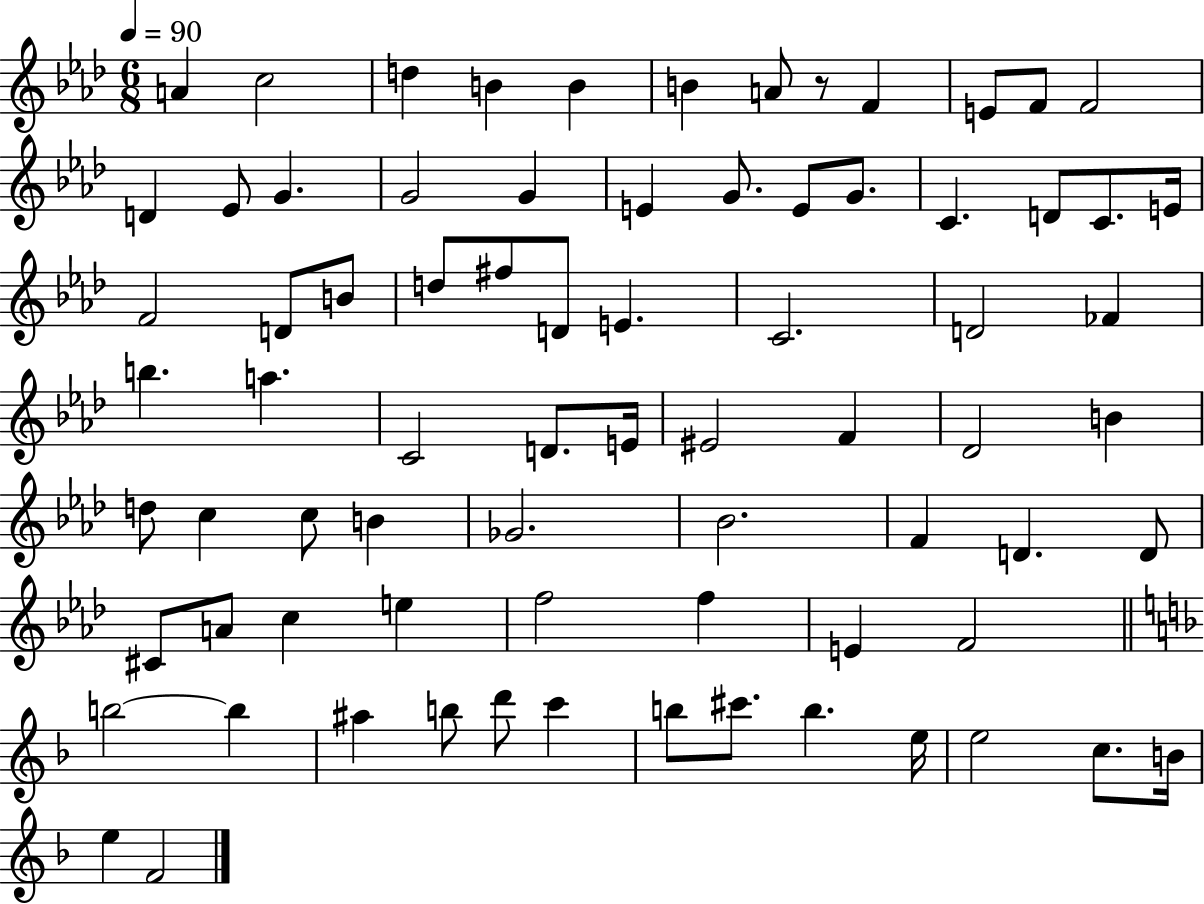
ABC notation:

X:1
T:
M:6/8
L:1/8
Q:1/4=90
K:Ab
=A2 c4 | =d2 =B2 =B2 | =B2 =A z F2 | =E F F4 |
=D2 E G3 | G4 G2 | =E2 G3/2 =E G3/2 | C3 =D C3/2 =E/2 |
F4 =D =B | =d ^f =D =E3 | C6 | =D4 _F2 |
=b3 =a3 | C4 =D3/2 =E/2 | ^E4 F2 | D4 =B2 |
=d c2 c =B2 | _G6 | B6 | F2 =D3 =D |
^C =A =c2 =e2 | f4 f2 | =E2 F4 ||
K:Dm
=b4- =b2 | ^a2 =b d' c'2 | =b ^c'3/2 =b3 e/2 | e4 c3/2 =B/2 |
e2 F4 |]